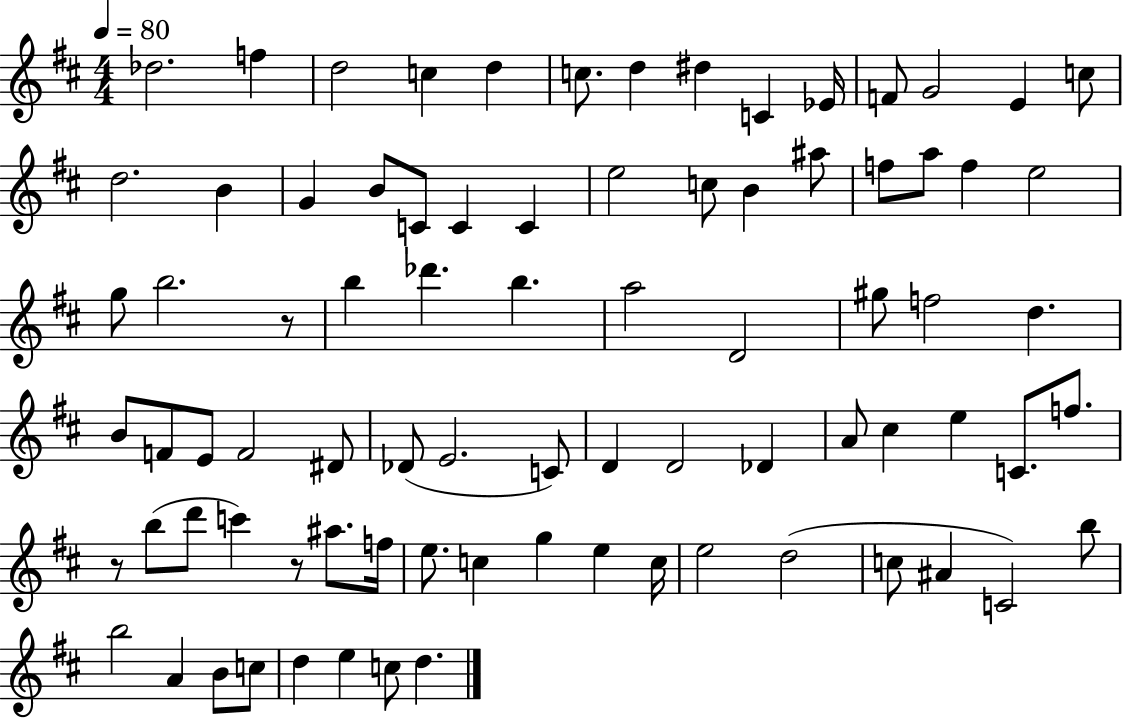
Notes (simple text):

Db5/h. F5/q D5/h C5/q D5/q C5/e. D5/q D#5/q C4/q Eb4/s F4/e G4/h E4/q C5/e D5/h. B4/q G4/q B4/e C4/e C4/q C4/q E5/h C5/e B4/q A#5/e F5/e A5/e F5/q E5/h G5/e B5/h. R/e B5/q Db6/q. B5/q. A5/h D4/h G#5/e F5/h D5/q. B4/e F4/e E4/e F4/h D#4/e Db4/e E4/h. C4/e D4/q D4/h Db4/q A4/e C#5/q E5/q C4/e. F5/e. R/e B5/e D6/e C6/q R/e A#5/e. F5/s E5/e. C5/q G5/q E5/q C5/s E5/h D5/h C5/e A#4/q C4/h B5/e B5/h A4/q B4/e C5/e D5/q E5/q C5/e D5/q.